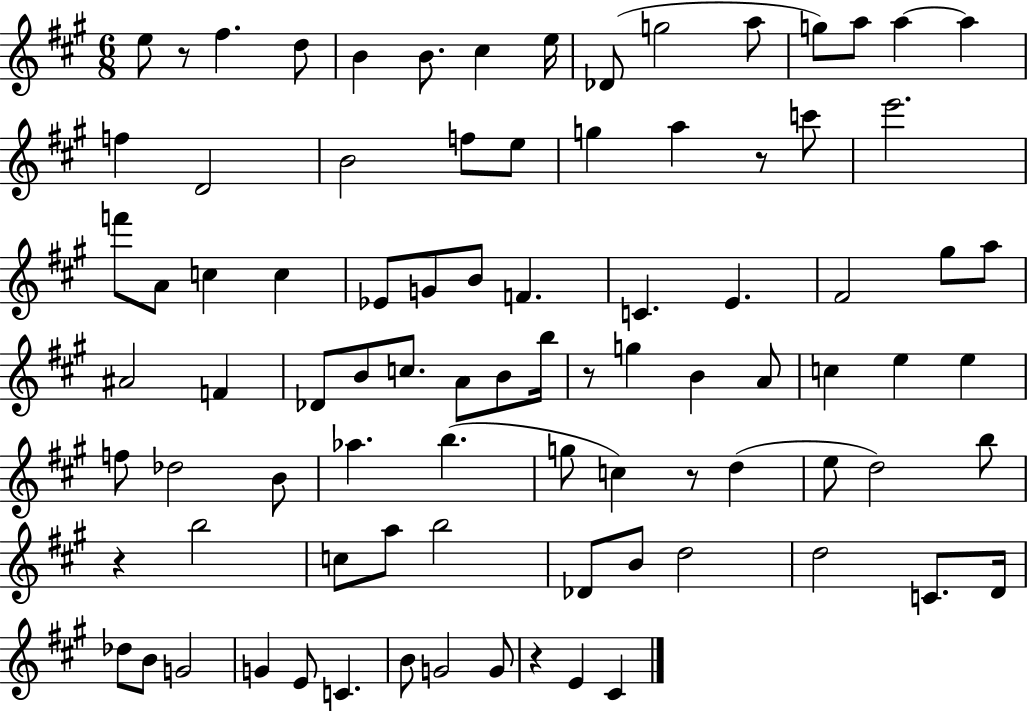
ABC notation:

X:1
T:
M:6/8
L:1/8
K:A
e z f3 d | B2 B3/2 c2 e/2 | (_D =g4 a | =g) a a2- a2 |
=f2 D4 | B4 =f e | =g2 a2 z =c' | e'6 |
=f' A =c2 =c2 | _E =G B =F3 | =C3 E3 | F4 g a |
^A4 =F2 | _D B =c3/2 A B b/2 | z =g2 B2 A | =c2 e2 e2 |
=f _d4 B | _a3 (b3 | =g =c2) z (d2 | e d4) b |
z2 b4 | =c a b4 | _D B =d4 | d4 =C3/2 D/2 |
_d B =G4 | =G2 E =C3 | B =G4 =G | z2 E2 C2 |]